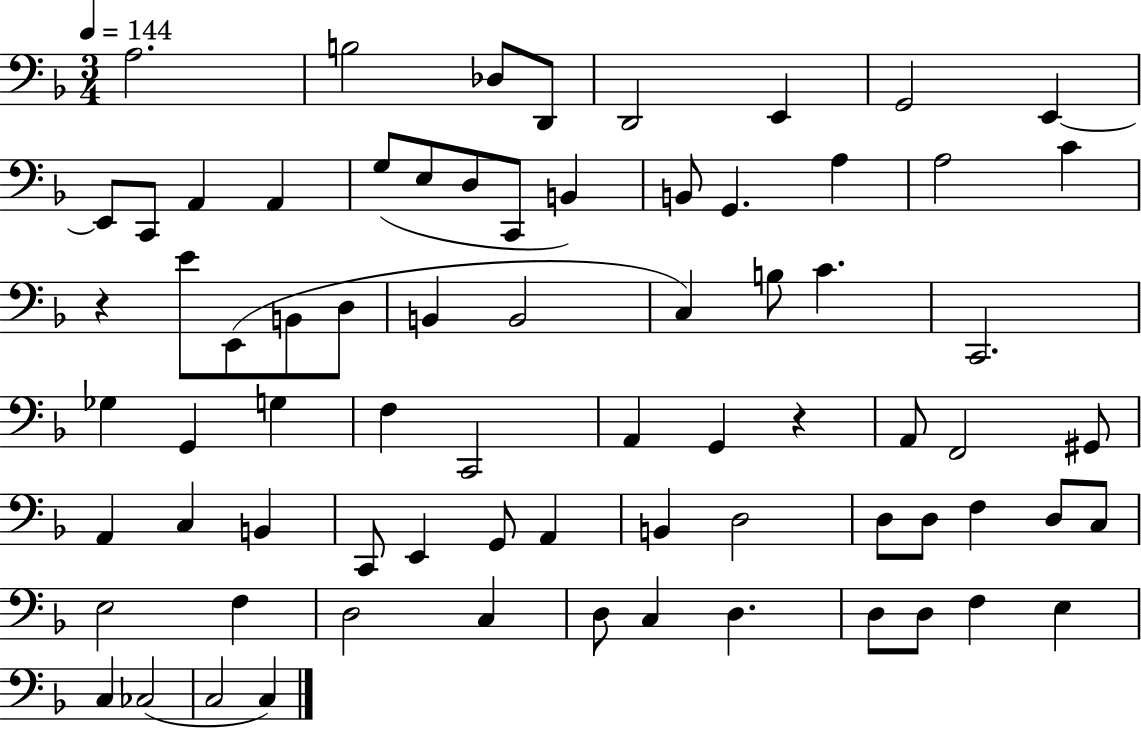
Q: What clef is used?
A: bass